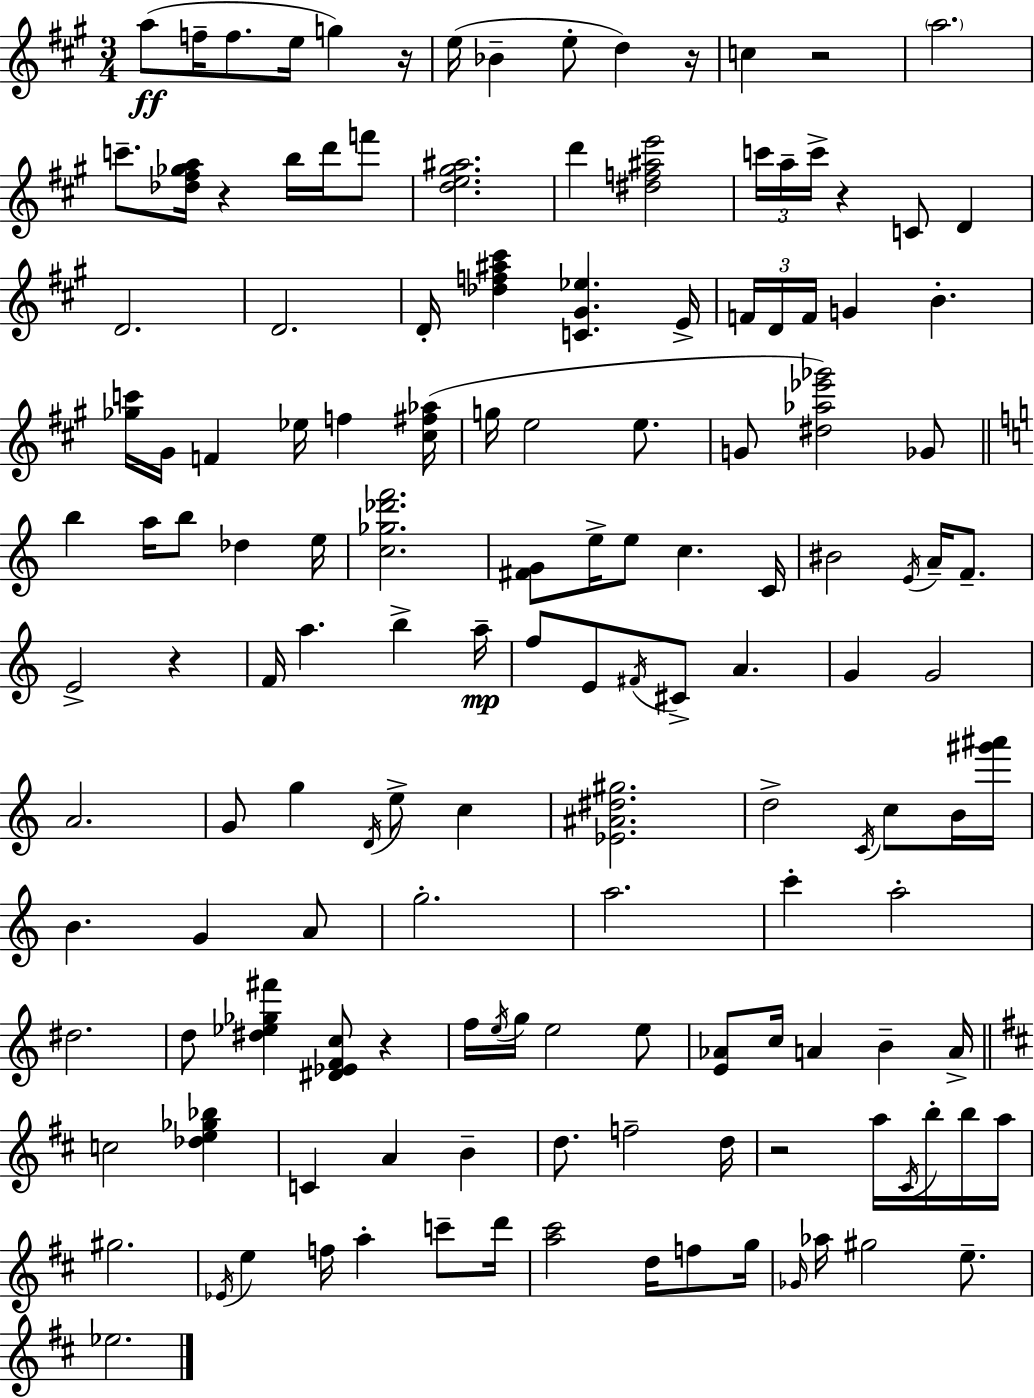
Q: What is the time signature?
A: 3/4